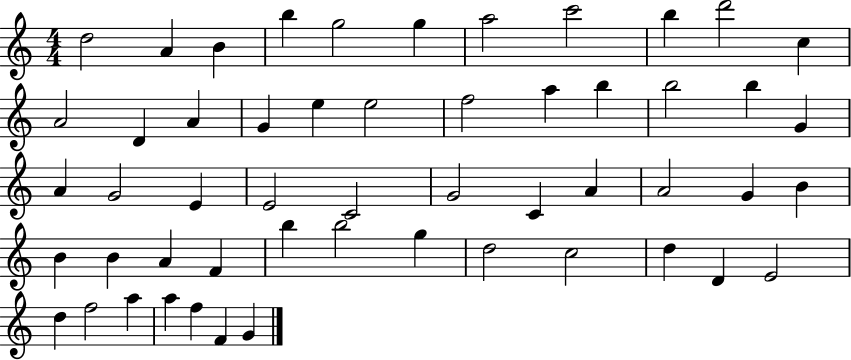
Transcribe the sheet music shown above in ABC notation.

X:1
T:
M:4/4
L:1/8
K:C
d4 A2 B2 | b2 g4 g2 | a4 c'4 | b2 d'4 c2 |
A4 D2 A2 | G2 e2 e4 | f4 a2 b2 | b4 b2 G2 |
A2 G4 E2 | E4 C4 | G4 C2 A2 | A4 G2 B2 |
B2 B2 A2 F2 | b2 b4 g2 | d4 c4 | d2 D2 E4 |
d2 f4 a2 | a2 f2 F2 G2 |]